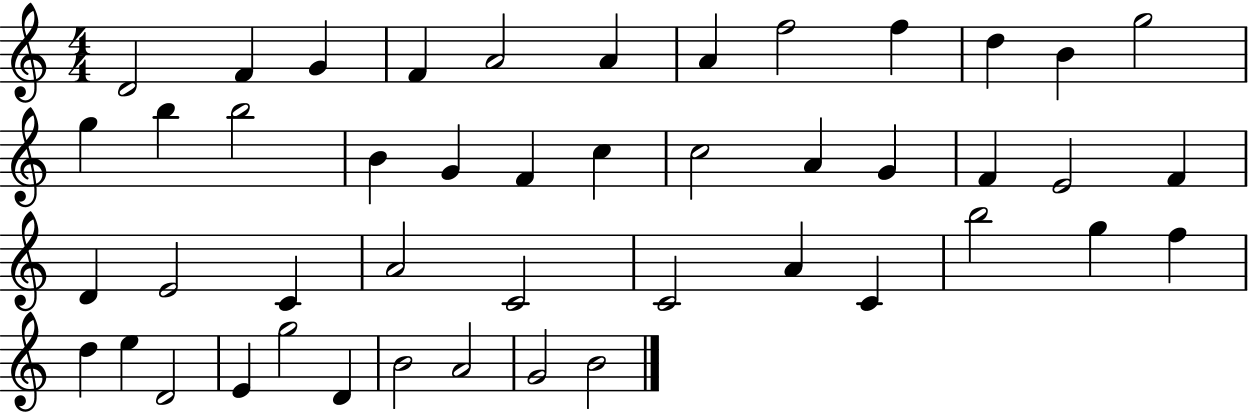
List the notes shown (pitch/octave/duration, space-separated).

D4/h F4/q G4/q F4/q A4/h A4/q A4/q F5/h F5/q D5/q B4/q G5/h G5/q B5/q B5/h B4/q G4/q F4/q C5/q C5/h A4/q G4/q F4/q E4/h F4/q D4/q E4/h C4/q A4/h C4/h C4/h A4/q C4/q B5/h G5/q F5/q D5/q E5/q D4/h E4/q G5/h D4/q B4/h A4/h G4/h B4/h